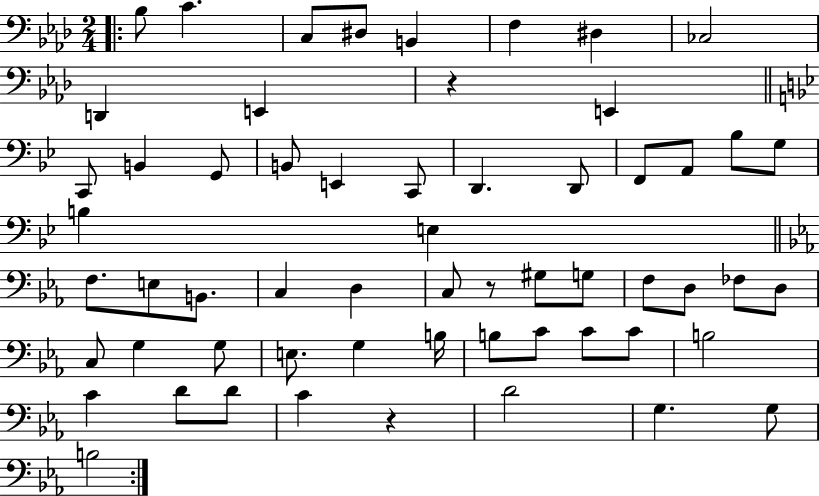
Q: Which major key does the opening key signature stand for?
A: Ab major